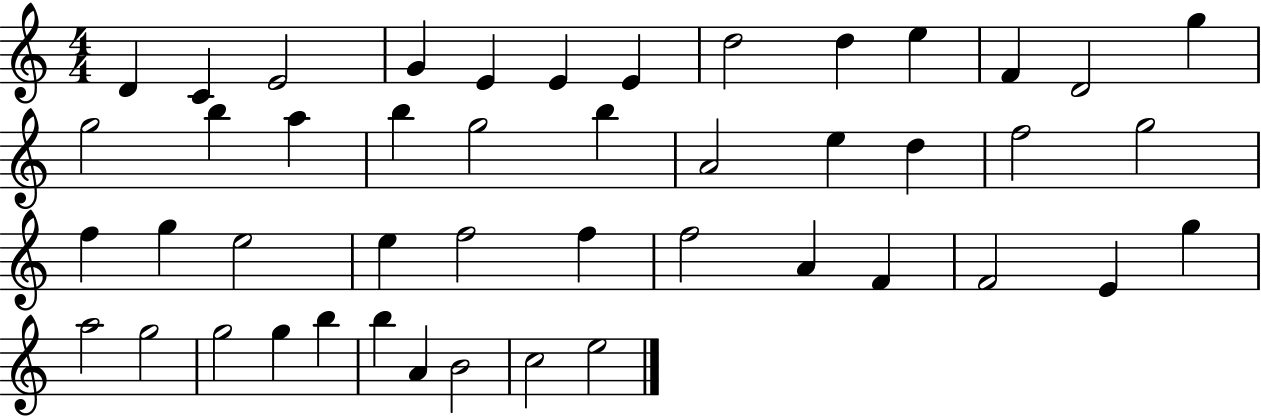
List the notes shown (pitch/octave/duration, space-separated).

D4/q C4/q E4/h G4/q E4/q E4/q E4/q D5/h D5/q E5/q F4/q D4/h G5/q G5/h B5/q A5/q B5/q G5/h B5/q A4/h E5/q D5/q F5/h G5/h F5/q G5/q E5/h E5/q F5/h F5/q F5/h A4/q F4/q F4/h E4/q G5/q A5/h G5/h G5/h G5/q B5/q B5/q A4/q B4/h C5/h E5/h